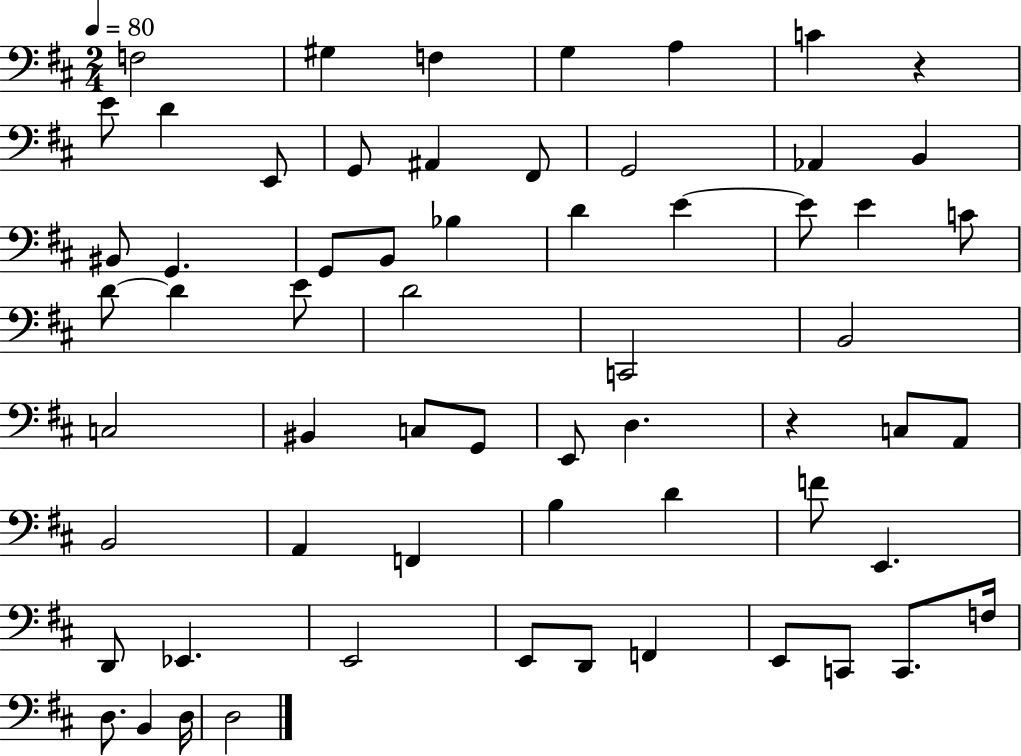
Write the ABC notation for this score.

X:1
T:
M:2/4
L:1/8
Q:1/4=80
K:D clef=bass
=F,4 | ^G,2 =F,2 | G,2 A,2 | =C2 z2 |
E D2 E,, | G,, ^A,,2 F,, | G,,4 | _A,,2 B,,2 |
^B,, G,,3 | G,, B,, _B,2 | D2 E2- | E E2 =C |
D- D2 E | D4 | =C,,4 | B,,4 |
=C,4 | ^B,,2 =C, G,, | E,, D,3 | z2 =C, A,, |
B,,4 | A,,2 =F,,2 | B,2 D2 | =F E,,3 |
D,, _E,,3 | E,,4 | E,, D,, =F,,2 | E,, =C,, =C,,3/2 =F,/2 |
D,3/2 B,,2 D,/2 | D,4 |]